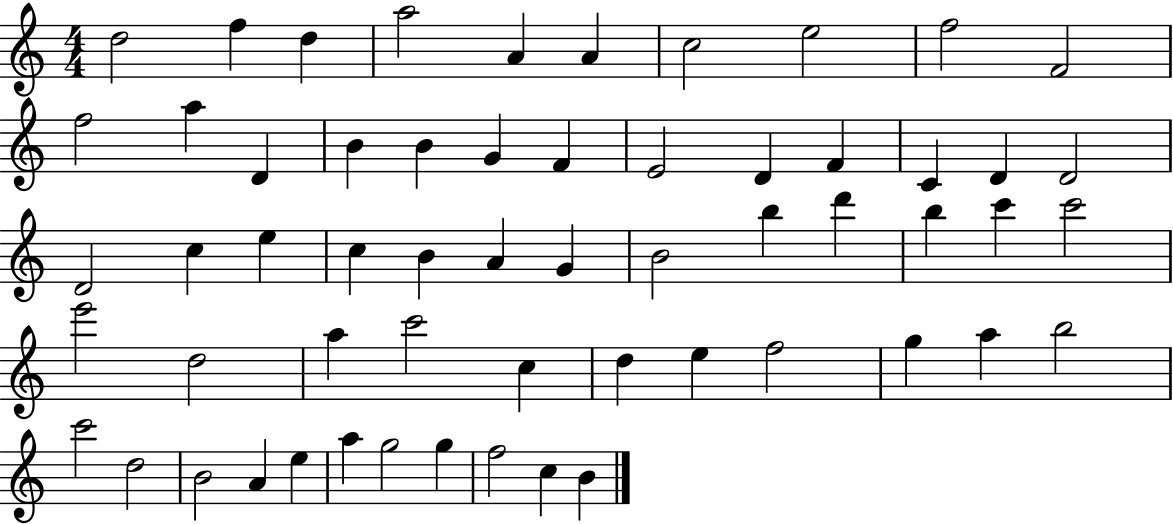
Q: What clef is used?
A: treble